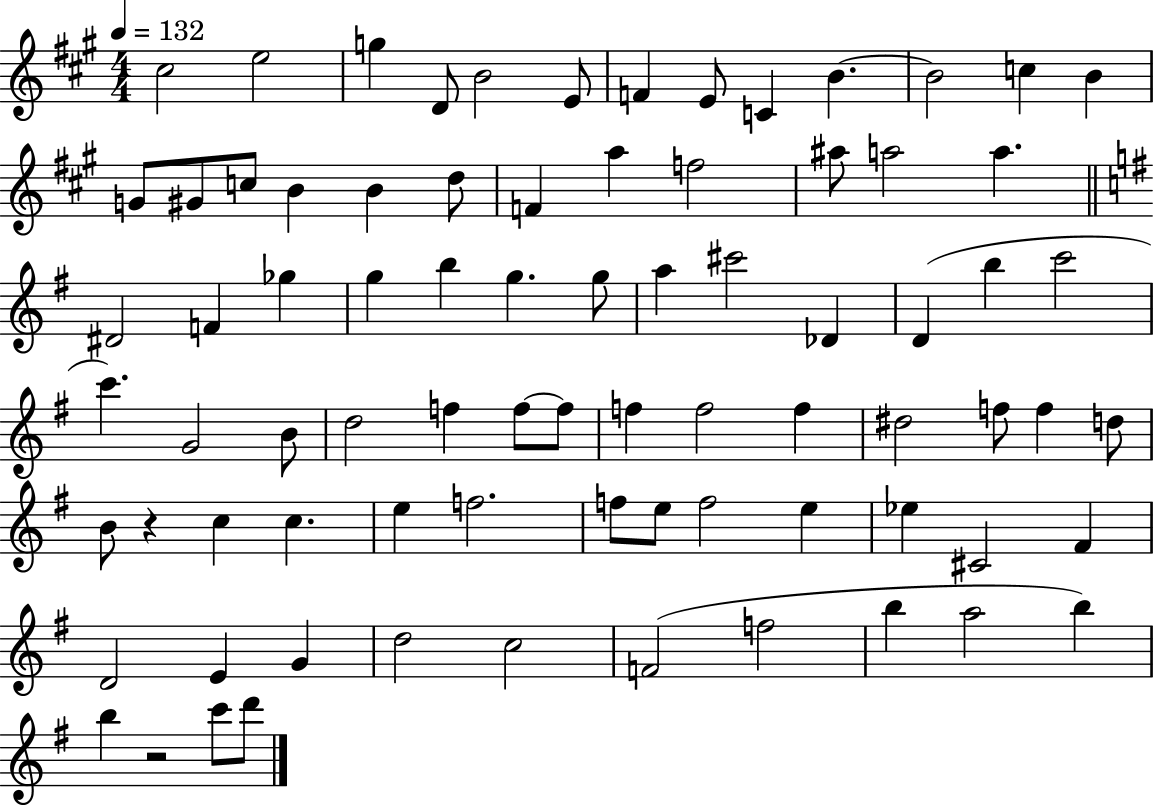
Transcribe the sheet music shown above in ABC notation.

X:1
T:
M:4/4
L:1/8
Q:1/4=132
K:A
c4 e4 | =g2 D B4 E | =F2 E =C2 B3- | B4 =c2 B2 |
=G ^G =c B2 B2 d | =F2 a2 =f4 | ^a =a4 =a3 ||
K:G
^D4 =F2 _g2 | g2 b2 g3 g | a2 ^c'4 _D2 | (D2 b2 c'4 |
c'3) G4 B | d4 =f2 =f- =f | =f2 =f4 =f2 | ^d4 =f =f2 =d |
B z2 c2 c3 | e2 =f6 | =f e =f4 e2 | _e2 ^C4 F2 |
D4 E2 G2 | d4 c4 | (=F4 =f4 | b2 a4 b2) |
b2 z4 c' d' |]